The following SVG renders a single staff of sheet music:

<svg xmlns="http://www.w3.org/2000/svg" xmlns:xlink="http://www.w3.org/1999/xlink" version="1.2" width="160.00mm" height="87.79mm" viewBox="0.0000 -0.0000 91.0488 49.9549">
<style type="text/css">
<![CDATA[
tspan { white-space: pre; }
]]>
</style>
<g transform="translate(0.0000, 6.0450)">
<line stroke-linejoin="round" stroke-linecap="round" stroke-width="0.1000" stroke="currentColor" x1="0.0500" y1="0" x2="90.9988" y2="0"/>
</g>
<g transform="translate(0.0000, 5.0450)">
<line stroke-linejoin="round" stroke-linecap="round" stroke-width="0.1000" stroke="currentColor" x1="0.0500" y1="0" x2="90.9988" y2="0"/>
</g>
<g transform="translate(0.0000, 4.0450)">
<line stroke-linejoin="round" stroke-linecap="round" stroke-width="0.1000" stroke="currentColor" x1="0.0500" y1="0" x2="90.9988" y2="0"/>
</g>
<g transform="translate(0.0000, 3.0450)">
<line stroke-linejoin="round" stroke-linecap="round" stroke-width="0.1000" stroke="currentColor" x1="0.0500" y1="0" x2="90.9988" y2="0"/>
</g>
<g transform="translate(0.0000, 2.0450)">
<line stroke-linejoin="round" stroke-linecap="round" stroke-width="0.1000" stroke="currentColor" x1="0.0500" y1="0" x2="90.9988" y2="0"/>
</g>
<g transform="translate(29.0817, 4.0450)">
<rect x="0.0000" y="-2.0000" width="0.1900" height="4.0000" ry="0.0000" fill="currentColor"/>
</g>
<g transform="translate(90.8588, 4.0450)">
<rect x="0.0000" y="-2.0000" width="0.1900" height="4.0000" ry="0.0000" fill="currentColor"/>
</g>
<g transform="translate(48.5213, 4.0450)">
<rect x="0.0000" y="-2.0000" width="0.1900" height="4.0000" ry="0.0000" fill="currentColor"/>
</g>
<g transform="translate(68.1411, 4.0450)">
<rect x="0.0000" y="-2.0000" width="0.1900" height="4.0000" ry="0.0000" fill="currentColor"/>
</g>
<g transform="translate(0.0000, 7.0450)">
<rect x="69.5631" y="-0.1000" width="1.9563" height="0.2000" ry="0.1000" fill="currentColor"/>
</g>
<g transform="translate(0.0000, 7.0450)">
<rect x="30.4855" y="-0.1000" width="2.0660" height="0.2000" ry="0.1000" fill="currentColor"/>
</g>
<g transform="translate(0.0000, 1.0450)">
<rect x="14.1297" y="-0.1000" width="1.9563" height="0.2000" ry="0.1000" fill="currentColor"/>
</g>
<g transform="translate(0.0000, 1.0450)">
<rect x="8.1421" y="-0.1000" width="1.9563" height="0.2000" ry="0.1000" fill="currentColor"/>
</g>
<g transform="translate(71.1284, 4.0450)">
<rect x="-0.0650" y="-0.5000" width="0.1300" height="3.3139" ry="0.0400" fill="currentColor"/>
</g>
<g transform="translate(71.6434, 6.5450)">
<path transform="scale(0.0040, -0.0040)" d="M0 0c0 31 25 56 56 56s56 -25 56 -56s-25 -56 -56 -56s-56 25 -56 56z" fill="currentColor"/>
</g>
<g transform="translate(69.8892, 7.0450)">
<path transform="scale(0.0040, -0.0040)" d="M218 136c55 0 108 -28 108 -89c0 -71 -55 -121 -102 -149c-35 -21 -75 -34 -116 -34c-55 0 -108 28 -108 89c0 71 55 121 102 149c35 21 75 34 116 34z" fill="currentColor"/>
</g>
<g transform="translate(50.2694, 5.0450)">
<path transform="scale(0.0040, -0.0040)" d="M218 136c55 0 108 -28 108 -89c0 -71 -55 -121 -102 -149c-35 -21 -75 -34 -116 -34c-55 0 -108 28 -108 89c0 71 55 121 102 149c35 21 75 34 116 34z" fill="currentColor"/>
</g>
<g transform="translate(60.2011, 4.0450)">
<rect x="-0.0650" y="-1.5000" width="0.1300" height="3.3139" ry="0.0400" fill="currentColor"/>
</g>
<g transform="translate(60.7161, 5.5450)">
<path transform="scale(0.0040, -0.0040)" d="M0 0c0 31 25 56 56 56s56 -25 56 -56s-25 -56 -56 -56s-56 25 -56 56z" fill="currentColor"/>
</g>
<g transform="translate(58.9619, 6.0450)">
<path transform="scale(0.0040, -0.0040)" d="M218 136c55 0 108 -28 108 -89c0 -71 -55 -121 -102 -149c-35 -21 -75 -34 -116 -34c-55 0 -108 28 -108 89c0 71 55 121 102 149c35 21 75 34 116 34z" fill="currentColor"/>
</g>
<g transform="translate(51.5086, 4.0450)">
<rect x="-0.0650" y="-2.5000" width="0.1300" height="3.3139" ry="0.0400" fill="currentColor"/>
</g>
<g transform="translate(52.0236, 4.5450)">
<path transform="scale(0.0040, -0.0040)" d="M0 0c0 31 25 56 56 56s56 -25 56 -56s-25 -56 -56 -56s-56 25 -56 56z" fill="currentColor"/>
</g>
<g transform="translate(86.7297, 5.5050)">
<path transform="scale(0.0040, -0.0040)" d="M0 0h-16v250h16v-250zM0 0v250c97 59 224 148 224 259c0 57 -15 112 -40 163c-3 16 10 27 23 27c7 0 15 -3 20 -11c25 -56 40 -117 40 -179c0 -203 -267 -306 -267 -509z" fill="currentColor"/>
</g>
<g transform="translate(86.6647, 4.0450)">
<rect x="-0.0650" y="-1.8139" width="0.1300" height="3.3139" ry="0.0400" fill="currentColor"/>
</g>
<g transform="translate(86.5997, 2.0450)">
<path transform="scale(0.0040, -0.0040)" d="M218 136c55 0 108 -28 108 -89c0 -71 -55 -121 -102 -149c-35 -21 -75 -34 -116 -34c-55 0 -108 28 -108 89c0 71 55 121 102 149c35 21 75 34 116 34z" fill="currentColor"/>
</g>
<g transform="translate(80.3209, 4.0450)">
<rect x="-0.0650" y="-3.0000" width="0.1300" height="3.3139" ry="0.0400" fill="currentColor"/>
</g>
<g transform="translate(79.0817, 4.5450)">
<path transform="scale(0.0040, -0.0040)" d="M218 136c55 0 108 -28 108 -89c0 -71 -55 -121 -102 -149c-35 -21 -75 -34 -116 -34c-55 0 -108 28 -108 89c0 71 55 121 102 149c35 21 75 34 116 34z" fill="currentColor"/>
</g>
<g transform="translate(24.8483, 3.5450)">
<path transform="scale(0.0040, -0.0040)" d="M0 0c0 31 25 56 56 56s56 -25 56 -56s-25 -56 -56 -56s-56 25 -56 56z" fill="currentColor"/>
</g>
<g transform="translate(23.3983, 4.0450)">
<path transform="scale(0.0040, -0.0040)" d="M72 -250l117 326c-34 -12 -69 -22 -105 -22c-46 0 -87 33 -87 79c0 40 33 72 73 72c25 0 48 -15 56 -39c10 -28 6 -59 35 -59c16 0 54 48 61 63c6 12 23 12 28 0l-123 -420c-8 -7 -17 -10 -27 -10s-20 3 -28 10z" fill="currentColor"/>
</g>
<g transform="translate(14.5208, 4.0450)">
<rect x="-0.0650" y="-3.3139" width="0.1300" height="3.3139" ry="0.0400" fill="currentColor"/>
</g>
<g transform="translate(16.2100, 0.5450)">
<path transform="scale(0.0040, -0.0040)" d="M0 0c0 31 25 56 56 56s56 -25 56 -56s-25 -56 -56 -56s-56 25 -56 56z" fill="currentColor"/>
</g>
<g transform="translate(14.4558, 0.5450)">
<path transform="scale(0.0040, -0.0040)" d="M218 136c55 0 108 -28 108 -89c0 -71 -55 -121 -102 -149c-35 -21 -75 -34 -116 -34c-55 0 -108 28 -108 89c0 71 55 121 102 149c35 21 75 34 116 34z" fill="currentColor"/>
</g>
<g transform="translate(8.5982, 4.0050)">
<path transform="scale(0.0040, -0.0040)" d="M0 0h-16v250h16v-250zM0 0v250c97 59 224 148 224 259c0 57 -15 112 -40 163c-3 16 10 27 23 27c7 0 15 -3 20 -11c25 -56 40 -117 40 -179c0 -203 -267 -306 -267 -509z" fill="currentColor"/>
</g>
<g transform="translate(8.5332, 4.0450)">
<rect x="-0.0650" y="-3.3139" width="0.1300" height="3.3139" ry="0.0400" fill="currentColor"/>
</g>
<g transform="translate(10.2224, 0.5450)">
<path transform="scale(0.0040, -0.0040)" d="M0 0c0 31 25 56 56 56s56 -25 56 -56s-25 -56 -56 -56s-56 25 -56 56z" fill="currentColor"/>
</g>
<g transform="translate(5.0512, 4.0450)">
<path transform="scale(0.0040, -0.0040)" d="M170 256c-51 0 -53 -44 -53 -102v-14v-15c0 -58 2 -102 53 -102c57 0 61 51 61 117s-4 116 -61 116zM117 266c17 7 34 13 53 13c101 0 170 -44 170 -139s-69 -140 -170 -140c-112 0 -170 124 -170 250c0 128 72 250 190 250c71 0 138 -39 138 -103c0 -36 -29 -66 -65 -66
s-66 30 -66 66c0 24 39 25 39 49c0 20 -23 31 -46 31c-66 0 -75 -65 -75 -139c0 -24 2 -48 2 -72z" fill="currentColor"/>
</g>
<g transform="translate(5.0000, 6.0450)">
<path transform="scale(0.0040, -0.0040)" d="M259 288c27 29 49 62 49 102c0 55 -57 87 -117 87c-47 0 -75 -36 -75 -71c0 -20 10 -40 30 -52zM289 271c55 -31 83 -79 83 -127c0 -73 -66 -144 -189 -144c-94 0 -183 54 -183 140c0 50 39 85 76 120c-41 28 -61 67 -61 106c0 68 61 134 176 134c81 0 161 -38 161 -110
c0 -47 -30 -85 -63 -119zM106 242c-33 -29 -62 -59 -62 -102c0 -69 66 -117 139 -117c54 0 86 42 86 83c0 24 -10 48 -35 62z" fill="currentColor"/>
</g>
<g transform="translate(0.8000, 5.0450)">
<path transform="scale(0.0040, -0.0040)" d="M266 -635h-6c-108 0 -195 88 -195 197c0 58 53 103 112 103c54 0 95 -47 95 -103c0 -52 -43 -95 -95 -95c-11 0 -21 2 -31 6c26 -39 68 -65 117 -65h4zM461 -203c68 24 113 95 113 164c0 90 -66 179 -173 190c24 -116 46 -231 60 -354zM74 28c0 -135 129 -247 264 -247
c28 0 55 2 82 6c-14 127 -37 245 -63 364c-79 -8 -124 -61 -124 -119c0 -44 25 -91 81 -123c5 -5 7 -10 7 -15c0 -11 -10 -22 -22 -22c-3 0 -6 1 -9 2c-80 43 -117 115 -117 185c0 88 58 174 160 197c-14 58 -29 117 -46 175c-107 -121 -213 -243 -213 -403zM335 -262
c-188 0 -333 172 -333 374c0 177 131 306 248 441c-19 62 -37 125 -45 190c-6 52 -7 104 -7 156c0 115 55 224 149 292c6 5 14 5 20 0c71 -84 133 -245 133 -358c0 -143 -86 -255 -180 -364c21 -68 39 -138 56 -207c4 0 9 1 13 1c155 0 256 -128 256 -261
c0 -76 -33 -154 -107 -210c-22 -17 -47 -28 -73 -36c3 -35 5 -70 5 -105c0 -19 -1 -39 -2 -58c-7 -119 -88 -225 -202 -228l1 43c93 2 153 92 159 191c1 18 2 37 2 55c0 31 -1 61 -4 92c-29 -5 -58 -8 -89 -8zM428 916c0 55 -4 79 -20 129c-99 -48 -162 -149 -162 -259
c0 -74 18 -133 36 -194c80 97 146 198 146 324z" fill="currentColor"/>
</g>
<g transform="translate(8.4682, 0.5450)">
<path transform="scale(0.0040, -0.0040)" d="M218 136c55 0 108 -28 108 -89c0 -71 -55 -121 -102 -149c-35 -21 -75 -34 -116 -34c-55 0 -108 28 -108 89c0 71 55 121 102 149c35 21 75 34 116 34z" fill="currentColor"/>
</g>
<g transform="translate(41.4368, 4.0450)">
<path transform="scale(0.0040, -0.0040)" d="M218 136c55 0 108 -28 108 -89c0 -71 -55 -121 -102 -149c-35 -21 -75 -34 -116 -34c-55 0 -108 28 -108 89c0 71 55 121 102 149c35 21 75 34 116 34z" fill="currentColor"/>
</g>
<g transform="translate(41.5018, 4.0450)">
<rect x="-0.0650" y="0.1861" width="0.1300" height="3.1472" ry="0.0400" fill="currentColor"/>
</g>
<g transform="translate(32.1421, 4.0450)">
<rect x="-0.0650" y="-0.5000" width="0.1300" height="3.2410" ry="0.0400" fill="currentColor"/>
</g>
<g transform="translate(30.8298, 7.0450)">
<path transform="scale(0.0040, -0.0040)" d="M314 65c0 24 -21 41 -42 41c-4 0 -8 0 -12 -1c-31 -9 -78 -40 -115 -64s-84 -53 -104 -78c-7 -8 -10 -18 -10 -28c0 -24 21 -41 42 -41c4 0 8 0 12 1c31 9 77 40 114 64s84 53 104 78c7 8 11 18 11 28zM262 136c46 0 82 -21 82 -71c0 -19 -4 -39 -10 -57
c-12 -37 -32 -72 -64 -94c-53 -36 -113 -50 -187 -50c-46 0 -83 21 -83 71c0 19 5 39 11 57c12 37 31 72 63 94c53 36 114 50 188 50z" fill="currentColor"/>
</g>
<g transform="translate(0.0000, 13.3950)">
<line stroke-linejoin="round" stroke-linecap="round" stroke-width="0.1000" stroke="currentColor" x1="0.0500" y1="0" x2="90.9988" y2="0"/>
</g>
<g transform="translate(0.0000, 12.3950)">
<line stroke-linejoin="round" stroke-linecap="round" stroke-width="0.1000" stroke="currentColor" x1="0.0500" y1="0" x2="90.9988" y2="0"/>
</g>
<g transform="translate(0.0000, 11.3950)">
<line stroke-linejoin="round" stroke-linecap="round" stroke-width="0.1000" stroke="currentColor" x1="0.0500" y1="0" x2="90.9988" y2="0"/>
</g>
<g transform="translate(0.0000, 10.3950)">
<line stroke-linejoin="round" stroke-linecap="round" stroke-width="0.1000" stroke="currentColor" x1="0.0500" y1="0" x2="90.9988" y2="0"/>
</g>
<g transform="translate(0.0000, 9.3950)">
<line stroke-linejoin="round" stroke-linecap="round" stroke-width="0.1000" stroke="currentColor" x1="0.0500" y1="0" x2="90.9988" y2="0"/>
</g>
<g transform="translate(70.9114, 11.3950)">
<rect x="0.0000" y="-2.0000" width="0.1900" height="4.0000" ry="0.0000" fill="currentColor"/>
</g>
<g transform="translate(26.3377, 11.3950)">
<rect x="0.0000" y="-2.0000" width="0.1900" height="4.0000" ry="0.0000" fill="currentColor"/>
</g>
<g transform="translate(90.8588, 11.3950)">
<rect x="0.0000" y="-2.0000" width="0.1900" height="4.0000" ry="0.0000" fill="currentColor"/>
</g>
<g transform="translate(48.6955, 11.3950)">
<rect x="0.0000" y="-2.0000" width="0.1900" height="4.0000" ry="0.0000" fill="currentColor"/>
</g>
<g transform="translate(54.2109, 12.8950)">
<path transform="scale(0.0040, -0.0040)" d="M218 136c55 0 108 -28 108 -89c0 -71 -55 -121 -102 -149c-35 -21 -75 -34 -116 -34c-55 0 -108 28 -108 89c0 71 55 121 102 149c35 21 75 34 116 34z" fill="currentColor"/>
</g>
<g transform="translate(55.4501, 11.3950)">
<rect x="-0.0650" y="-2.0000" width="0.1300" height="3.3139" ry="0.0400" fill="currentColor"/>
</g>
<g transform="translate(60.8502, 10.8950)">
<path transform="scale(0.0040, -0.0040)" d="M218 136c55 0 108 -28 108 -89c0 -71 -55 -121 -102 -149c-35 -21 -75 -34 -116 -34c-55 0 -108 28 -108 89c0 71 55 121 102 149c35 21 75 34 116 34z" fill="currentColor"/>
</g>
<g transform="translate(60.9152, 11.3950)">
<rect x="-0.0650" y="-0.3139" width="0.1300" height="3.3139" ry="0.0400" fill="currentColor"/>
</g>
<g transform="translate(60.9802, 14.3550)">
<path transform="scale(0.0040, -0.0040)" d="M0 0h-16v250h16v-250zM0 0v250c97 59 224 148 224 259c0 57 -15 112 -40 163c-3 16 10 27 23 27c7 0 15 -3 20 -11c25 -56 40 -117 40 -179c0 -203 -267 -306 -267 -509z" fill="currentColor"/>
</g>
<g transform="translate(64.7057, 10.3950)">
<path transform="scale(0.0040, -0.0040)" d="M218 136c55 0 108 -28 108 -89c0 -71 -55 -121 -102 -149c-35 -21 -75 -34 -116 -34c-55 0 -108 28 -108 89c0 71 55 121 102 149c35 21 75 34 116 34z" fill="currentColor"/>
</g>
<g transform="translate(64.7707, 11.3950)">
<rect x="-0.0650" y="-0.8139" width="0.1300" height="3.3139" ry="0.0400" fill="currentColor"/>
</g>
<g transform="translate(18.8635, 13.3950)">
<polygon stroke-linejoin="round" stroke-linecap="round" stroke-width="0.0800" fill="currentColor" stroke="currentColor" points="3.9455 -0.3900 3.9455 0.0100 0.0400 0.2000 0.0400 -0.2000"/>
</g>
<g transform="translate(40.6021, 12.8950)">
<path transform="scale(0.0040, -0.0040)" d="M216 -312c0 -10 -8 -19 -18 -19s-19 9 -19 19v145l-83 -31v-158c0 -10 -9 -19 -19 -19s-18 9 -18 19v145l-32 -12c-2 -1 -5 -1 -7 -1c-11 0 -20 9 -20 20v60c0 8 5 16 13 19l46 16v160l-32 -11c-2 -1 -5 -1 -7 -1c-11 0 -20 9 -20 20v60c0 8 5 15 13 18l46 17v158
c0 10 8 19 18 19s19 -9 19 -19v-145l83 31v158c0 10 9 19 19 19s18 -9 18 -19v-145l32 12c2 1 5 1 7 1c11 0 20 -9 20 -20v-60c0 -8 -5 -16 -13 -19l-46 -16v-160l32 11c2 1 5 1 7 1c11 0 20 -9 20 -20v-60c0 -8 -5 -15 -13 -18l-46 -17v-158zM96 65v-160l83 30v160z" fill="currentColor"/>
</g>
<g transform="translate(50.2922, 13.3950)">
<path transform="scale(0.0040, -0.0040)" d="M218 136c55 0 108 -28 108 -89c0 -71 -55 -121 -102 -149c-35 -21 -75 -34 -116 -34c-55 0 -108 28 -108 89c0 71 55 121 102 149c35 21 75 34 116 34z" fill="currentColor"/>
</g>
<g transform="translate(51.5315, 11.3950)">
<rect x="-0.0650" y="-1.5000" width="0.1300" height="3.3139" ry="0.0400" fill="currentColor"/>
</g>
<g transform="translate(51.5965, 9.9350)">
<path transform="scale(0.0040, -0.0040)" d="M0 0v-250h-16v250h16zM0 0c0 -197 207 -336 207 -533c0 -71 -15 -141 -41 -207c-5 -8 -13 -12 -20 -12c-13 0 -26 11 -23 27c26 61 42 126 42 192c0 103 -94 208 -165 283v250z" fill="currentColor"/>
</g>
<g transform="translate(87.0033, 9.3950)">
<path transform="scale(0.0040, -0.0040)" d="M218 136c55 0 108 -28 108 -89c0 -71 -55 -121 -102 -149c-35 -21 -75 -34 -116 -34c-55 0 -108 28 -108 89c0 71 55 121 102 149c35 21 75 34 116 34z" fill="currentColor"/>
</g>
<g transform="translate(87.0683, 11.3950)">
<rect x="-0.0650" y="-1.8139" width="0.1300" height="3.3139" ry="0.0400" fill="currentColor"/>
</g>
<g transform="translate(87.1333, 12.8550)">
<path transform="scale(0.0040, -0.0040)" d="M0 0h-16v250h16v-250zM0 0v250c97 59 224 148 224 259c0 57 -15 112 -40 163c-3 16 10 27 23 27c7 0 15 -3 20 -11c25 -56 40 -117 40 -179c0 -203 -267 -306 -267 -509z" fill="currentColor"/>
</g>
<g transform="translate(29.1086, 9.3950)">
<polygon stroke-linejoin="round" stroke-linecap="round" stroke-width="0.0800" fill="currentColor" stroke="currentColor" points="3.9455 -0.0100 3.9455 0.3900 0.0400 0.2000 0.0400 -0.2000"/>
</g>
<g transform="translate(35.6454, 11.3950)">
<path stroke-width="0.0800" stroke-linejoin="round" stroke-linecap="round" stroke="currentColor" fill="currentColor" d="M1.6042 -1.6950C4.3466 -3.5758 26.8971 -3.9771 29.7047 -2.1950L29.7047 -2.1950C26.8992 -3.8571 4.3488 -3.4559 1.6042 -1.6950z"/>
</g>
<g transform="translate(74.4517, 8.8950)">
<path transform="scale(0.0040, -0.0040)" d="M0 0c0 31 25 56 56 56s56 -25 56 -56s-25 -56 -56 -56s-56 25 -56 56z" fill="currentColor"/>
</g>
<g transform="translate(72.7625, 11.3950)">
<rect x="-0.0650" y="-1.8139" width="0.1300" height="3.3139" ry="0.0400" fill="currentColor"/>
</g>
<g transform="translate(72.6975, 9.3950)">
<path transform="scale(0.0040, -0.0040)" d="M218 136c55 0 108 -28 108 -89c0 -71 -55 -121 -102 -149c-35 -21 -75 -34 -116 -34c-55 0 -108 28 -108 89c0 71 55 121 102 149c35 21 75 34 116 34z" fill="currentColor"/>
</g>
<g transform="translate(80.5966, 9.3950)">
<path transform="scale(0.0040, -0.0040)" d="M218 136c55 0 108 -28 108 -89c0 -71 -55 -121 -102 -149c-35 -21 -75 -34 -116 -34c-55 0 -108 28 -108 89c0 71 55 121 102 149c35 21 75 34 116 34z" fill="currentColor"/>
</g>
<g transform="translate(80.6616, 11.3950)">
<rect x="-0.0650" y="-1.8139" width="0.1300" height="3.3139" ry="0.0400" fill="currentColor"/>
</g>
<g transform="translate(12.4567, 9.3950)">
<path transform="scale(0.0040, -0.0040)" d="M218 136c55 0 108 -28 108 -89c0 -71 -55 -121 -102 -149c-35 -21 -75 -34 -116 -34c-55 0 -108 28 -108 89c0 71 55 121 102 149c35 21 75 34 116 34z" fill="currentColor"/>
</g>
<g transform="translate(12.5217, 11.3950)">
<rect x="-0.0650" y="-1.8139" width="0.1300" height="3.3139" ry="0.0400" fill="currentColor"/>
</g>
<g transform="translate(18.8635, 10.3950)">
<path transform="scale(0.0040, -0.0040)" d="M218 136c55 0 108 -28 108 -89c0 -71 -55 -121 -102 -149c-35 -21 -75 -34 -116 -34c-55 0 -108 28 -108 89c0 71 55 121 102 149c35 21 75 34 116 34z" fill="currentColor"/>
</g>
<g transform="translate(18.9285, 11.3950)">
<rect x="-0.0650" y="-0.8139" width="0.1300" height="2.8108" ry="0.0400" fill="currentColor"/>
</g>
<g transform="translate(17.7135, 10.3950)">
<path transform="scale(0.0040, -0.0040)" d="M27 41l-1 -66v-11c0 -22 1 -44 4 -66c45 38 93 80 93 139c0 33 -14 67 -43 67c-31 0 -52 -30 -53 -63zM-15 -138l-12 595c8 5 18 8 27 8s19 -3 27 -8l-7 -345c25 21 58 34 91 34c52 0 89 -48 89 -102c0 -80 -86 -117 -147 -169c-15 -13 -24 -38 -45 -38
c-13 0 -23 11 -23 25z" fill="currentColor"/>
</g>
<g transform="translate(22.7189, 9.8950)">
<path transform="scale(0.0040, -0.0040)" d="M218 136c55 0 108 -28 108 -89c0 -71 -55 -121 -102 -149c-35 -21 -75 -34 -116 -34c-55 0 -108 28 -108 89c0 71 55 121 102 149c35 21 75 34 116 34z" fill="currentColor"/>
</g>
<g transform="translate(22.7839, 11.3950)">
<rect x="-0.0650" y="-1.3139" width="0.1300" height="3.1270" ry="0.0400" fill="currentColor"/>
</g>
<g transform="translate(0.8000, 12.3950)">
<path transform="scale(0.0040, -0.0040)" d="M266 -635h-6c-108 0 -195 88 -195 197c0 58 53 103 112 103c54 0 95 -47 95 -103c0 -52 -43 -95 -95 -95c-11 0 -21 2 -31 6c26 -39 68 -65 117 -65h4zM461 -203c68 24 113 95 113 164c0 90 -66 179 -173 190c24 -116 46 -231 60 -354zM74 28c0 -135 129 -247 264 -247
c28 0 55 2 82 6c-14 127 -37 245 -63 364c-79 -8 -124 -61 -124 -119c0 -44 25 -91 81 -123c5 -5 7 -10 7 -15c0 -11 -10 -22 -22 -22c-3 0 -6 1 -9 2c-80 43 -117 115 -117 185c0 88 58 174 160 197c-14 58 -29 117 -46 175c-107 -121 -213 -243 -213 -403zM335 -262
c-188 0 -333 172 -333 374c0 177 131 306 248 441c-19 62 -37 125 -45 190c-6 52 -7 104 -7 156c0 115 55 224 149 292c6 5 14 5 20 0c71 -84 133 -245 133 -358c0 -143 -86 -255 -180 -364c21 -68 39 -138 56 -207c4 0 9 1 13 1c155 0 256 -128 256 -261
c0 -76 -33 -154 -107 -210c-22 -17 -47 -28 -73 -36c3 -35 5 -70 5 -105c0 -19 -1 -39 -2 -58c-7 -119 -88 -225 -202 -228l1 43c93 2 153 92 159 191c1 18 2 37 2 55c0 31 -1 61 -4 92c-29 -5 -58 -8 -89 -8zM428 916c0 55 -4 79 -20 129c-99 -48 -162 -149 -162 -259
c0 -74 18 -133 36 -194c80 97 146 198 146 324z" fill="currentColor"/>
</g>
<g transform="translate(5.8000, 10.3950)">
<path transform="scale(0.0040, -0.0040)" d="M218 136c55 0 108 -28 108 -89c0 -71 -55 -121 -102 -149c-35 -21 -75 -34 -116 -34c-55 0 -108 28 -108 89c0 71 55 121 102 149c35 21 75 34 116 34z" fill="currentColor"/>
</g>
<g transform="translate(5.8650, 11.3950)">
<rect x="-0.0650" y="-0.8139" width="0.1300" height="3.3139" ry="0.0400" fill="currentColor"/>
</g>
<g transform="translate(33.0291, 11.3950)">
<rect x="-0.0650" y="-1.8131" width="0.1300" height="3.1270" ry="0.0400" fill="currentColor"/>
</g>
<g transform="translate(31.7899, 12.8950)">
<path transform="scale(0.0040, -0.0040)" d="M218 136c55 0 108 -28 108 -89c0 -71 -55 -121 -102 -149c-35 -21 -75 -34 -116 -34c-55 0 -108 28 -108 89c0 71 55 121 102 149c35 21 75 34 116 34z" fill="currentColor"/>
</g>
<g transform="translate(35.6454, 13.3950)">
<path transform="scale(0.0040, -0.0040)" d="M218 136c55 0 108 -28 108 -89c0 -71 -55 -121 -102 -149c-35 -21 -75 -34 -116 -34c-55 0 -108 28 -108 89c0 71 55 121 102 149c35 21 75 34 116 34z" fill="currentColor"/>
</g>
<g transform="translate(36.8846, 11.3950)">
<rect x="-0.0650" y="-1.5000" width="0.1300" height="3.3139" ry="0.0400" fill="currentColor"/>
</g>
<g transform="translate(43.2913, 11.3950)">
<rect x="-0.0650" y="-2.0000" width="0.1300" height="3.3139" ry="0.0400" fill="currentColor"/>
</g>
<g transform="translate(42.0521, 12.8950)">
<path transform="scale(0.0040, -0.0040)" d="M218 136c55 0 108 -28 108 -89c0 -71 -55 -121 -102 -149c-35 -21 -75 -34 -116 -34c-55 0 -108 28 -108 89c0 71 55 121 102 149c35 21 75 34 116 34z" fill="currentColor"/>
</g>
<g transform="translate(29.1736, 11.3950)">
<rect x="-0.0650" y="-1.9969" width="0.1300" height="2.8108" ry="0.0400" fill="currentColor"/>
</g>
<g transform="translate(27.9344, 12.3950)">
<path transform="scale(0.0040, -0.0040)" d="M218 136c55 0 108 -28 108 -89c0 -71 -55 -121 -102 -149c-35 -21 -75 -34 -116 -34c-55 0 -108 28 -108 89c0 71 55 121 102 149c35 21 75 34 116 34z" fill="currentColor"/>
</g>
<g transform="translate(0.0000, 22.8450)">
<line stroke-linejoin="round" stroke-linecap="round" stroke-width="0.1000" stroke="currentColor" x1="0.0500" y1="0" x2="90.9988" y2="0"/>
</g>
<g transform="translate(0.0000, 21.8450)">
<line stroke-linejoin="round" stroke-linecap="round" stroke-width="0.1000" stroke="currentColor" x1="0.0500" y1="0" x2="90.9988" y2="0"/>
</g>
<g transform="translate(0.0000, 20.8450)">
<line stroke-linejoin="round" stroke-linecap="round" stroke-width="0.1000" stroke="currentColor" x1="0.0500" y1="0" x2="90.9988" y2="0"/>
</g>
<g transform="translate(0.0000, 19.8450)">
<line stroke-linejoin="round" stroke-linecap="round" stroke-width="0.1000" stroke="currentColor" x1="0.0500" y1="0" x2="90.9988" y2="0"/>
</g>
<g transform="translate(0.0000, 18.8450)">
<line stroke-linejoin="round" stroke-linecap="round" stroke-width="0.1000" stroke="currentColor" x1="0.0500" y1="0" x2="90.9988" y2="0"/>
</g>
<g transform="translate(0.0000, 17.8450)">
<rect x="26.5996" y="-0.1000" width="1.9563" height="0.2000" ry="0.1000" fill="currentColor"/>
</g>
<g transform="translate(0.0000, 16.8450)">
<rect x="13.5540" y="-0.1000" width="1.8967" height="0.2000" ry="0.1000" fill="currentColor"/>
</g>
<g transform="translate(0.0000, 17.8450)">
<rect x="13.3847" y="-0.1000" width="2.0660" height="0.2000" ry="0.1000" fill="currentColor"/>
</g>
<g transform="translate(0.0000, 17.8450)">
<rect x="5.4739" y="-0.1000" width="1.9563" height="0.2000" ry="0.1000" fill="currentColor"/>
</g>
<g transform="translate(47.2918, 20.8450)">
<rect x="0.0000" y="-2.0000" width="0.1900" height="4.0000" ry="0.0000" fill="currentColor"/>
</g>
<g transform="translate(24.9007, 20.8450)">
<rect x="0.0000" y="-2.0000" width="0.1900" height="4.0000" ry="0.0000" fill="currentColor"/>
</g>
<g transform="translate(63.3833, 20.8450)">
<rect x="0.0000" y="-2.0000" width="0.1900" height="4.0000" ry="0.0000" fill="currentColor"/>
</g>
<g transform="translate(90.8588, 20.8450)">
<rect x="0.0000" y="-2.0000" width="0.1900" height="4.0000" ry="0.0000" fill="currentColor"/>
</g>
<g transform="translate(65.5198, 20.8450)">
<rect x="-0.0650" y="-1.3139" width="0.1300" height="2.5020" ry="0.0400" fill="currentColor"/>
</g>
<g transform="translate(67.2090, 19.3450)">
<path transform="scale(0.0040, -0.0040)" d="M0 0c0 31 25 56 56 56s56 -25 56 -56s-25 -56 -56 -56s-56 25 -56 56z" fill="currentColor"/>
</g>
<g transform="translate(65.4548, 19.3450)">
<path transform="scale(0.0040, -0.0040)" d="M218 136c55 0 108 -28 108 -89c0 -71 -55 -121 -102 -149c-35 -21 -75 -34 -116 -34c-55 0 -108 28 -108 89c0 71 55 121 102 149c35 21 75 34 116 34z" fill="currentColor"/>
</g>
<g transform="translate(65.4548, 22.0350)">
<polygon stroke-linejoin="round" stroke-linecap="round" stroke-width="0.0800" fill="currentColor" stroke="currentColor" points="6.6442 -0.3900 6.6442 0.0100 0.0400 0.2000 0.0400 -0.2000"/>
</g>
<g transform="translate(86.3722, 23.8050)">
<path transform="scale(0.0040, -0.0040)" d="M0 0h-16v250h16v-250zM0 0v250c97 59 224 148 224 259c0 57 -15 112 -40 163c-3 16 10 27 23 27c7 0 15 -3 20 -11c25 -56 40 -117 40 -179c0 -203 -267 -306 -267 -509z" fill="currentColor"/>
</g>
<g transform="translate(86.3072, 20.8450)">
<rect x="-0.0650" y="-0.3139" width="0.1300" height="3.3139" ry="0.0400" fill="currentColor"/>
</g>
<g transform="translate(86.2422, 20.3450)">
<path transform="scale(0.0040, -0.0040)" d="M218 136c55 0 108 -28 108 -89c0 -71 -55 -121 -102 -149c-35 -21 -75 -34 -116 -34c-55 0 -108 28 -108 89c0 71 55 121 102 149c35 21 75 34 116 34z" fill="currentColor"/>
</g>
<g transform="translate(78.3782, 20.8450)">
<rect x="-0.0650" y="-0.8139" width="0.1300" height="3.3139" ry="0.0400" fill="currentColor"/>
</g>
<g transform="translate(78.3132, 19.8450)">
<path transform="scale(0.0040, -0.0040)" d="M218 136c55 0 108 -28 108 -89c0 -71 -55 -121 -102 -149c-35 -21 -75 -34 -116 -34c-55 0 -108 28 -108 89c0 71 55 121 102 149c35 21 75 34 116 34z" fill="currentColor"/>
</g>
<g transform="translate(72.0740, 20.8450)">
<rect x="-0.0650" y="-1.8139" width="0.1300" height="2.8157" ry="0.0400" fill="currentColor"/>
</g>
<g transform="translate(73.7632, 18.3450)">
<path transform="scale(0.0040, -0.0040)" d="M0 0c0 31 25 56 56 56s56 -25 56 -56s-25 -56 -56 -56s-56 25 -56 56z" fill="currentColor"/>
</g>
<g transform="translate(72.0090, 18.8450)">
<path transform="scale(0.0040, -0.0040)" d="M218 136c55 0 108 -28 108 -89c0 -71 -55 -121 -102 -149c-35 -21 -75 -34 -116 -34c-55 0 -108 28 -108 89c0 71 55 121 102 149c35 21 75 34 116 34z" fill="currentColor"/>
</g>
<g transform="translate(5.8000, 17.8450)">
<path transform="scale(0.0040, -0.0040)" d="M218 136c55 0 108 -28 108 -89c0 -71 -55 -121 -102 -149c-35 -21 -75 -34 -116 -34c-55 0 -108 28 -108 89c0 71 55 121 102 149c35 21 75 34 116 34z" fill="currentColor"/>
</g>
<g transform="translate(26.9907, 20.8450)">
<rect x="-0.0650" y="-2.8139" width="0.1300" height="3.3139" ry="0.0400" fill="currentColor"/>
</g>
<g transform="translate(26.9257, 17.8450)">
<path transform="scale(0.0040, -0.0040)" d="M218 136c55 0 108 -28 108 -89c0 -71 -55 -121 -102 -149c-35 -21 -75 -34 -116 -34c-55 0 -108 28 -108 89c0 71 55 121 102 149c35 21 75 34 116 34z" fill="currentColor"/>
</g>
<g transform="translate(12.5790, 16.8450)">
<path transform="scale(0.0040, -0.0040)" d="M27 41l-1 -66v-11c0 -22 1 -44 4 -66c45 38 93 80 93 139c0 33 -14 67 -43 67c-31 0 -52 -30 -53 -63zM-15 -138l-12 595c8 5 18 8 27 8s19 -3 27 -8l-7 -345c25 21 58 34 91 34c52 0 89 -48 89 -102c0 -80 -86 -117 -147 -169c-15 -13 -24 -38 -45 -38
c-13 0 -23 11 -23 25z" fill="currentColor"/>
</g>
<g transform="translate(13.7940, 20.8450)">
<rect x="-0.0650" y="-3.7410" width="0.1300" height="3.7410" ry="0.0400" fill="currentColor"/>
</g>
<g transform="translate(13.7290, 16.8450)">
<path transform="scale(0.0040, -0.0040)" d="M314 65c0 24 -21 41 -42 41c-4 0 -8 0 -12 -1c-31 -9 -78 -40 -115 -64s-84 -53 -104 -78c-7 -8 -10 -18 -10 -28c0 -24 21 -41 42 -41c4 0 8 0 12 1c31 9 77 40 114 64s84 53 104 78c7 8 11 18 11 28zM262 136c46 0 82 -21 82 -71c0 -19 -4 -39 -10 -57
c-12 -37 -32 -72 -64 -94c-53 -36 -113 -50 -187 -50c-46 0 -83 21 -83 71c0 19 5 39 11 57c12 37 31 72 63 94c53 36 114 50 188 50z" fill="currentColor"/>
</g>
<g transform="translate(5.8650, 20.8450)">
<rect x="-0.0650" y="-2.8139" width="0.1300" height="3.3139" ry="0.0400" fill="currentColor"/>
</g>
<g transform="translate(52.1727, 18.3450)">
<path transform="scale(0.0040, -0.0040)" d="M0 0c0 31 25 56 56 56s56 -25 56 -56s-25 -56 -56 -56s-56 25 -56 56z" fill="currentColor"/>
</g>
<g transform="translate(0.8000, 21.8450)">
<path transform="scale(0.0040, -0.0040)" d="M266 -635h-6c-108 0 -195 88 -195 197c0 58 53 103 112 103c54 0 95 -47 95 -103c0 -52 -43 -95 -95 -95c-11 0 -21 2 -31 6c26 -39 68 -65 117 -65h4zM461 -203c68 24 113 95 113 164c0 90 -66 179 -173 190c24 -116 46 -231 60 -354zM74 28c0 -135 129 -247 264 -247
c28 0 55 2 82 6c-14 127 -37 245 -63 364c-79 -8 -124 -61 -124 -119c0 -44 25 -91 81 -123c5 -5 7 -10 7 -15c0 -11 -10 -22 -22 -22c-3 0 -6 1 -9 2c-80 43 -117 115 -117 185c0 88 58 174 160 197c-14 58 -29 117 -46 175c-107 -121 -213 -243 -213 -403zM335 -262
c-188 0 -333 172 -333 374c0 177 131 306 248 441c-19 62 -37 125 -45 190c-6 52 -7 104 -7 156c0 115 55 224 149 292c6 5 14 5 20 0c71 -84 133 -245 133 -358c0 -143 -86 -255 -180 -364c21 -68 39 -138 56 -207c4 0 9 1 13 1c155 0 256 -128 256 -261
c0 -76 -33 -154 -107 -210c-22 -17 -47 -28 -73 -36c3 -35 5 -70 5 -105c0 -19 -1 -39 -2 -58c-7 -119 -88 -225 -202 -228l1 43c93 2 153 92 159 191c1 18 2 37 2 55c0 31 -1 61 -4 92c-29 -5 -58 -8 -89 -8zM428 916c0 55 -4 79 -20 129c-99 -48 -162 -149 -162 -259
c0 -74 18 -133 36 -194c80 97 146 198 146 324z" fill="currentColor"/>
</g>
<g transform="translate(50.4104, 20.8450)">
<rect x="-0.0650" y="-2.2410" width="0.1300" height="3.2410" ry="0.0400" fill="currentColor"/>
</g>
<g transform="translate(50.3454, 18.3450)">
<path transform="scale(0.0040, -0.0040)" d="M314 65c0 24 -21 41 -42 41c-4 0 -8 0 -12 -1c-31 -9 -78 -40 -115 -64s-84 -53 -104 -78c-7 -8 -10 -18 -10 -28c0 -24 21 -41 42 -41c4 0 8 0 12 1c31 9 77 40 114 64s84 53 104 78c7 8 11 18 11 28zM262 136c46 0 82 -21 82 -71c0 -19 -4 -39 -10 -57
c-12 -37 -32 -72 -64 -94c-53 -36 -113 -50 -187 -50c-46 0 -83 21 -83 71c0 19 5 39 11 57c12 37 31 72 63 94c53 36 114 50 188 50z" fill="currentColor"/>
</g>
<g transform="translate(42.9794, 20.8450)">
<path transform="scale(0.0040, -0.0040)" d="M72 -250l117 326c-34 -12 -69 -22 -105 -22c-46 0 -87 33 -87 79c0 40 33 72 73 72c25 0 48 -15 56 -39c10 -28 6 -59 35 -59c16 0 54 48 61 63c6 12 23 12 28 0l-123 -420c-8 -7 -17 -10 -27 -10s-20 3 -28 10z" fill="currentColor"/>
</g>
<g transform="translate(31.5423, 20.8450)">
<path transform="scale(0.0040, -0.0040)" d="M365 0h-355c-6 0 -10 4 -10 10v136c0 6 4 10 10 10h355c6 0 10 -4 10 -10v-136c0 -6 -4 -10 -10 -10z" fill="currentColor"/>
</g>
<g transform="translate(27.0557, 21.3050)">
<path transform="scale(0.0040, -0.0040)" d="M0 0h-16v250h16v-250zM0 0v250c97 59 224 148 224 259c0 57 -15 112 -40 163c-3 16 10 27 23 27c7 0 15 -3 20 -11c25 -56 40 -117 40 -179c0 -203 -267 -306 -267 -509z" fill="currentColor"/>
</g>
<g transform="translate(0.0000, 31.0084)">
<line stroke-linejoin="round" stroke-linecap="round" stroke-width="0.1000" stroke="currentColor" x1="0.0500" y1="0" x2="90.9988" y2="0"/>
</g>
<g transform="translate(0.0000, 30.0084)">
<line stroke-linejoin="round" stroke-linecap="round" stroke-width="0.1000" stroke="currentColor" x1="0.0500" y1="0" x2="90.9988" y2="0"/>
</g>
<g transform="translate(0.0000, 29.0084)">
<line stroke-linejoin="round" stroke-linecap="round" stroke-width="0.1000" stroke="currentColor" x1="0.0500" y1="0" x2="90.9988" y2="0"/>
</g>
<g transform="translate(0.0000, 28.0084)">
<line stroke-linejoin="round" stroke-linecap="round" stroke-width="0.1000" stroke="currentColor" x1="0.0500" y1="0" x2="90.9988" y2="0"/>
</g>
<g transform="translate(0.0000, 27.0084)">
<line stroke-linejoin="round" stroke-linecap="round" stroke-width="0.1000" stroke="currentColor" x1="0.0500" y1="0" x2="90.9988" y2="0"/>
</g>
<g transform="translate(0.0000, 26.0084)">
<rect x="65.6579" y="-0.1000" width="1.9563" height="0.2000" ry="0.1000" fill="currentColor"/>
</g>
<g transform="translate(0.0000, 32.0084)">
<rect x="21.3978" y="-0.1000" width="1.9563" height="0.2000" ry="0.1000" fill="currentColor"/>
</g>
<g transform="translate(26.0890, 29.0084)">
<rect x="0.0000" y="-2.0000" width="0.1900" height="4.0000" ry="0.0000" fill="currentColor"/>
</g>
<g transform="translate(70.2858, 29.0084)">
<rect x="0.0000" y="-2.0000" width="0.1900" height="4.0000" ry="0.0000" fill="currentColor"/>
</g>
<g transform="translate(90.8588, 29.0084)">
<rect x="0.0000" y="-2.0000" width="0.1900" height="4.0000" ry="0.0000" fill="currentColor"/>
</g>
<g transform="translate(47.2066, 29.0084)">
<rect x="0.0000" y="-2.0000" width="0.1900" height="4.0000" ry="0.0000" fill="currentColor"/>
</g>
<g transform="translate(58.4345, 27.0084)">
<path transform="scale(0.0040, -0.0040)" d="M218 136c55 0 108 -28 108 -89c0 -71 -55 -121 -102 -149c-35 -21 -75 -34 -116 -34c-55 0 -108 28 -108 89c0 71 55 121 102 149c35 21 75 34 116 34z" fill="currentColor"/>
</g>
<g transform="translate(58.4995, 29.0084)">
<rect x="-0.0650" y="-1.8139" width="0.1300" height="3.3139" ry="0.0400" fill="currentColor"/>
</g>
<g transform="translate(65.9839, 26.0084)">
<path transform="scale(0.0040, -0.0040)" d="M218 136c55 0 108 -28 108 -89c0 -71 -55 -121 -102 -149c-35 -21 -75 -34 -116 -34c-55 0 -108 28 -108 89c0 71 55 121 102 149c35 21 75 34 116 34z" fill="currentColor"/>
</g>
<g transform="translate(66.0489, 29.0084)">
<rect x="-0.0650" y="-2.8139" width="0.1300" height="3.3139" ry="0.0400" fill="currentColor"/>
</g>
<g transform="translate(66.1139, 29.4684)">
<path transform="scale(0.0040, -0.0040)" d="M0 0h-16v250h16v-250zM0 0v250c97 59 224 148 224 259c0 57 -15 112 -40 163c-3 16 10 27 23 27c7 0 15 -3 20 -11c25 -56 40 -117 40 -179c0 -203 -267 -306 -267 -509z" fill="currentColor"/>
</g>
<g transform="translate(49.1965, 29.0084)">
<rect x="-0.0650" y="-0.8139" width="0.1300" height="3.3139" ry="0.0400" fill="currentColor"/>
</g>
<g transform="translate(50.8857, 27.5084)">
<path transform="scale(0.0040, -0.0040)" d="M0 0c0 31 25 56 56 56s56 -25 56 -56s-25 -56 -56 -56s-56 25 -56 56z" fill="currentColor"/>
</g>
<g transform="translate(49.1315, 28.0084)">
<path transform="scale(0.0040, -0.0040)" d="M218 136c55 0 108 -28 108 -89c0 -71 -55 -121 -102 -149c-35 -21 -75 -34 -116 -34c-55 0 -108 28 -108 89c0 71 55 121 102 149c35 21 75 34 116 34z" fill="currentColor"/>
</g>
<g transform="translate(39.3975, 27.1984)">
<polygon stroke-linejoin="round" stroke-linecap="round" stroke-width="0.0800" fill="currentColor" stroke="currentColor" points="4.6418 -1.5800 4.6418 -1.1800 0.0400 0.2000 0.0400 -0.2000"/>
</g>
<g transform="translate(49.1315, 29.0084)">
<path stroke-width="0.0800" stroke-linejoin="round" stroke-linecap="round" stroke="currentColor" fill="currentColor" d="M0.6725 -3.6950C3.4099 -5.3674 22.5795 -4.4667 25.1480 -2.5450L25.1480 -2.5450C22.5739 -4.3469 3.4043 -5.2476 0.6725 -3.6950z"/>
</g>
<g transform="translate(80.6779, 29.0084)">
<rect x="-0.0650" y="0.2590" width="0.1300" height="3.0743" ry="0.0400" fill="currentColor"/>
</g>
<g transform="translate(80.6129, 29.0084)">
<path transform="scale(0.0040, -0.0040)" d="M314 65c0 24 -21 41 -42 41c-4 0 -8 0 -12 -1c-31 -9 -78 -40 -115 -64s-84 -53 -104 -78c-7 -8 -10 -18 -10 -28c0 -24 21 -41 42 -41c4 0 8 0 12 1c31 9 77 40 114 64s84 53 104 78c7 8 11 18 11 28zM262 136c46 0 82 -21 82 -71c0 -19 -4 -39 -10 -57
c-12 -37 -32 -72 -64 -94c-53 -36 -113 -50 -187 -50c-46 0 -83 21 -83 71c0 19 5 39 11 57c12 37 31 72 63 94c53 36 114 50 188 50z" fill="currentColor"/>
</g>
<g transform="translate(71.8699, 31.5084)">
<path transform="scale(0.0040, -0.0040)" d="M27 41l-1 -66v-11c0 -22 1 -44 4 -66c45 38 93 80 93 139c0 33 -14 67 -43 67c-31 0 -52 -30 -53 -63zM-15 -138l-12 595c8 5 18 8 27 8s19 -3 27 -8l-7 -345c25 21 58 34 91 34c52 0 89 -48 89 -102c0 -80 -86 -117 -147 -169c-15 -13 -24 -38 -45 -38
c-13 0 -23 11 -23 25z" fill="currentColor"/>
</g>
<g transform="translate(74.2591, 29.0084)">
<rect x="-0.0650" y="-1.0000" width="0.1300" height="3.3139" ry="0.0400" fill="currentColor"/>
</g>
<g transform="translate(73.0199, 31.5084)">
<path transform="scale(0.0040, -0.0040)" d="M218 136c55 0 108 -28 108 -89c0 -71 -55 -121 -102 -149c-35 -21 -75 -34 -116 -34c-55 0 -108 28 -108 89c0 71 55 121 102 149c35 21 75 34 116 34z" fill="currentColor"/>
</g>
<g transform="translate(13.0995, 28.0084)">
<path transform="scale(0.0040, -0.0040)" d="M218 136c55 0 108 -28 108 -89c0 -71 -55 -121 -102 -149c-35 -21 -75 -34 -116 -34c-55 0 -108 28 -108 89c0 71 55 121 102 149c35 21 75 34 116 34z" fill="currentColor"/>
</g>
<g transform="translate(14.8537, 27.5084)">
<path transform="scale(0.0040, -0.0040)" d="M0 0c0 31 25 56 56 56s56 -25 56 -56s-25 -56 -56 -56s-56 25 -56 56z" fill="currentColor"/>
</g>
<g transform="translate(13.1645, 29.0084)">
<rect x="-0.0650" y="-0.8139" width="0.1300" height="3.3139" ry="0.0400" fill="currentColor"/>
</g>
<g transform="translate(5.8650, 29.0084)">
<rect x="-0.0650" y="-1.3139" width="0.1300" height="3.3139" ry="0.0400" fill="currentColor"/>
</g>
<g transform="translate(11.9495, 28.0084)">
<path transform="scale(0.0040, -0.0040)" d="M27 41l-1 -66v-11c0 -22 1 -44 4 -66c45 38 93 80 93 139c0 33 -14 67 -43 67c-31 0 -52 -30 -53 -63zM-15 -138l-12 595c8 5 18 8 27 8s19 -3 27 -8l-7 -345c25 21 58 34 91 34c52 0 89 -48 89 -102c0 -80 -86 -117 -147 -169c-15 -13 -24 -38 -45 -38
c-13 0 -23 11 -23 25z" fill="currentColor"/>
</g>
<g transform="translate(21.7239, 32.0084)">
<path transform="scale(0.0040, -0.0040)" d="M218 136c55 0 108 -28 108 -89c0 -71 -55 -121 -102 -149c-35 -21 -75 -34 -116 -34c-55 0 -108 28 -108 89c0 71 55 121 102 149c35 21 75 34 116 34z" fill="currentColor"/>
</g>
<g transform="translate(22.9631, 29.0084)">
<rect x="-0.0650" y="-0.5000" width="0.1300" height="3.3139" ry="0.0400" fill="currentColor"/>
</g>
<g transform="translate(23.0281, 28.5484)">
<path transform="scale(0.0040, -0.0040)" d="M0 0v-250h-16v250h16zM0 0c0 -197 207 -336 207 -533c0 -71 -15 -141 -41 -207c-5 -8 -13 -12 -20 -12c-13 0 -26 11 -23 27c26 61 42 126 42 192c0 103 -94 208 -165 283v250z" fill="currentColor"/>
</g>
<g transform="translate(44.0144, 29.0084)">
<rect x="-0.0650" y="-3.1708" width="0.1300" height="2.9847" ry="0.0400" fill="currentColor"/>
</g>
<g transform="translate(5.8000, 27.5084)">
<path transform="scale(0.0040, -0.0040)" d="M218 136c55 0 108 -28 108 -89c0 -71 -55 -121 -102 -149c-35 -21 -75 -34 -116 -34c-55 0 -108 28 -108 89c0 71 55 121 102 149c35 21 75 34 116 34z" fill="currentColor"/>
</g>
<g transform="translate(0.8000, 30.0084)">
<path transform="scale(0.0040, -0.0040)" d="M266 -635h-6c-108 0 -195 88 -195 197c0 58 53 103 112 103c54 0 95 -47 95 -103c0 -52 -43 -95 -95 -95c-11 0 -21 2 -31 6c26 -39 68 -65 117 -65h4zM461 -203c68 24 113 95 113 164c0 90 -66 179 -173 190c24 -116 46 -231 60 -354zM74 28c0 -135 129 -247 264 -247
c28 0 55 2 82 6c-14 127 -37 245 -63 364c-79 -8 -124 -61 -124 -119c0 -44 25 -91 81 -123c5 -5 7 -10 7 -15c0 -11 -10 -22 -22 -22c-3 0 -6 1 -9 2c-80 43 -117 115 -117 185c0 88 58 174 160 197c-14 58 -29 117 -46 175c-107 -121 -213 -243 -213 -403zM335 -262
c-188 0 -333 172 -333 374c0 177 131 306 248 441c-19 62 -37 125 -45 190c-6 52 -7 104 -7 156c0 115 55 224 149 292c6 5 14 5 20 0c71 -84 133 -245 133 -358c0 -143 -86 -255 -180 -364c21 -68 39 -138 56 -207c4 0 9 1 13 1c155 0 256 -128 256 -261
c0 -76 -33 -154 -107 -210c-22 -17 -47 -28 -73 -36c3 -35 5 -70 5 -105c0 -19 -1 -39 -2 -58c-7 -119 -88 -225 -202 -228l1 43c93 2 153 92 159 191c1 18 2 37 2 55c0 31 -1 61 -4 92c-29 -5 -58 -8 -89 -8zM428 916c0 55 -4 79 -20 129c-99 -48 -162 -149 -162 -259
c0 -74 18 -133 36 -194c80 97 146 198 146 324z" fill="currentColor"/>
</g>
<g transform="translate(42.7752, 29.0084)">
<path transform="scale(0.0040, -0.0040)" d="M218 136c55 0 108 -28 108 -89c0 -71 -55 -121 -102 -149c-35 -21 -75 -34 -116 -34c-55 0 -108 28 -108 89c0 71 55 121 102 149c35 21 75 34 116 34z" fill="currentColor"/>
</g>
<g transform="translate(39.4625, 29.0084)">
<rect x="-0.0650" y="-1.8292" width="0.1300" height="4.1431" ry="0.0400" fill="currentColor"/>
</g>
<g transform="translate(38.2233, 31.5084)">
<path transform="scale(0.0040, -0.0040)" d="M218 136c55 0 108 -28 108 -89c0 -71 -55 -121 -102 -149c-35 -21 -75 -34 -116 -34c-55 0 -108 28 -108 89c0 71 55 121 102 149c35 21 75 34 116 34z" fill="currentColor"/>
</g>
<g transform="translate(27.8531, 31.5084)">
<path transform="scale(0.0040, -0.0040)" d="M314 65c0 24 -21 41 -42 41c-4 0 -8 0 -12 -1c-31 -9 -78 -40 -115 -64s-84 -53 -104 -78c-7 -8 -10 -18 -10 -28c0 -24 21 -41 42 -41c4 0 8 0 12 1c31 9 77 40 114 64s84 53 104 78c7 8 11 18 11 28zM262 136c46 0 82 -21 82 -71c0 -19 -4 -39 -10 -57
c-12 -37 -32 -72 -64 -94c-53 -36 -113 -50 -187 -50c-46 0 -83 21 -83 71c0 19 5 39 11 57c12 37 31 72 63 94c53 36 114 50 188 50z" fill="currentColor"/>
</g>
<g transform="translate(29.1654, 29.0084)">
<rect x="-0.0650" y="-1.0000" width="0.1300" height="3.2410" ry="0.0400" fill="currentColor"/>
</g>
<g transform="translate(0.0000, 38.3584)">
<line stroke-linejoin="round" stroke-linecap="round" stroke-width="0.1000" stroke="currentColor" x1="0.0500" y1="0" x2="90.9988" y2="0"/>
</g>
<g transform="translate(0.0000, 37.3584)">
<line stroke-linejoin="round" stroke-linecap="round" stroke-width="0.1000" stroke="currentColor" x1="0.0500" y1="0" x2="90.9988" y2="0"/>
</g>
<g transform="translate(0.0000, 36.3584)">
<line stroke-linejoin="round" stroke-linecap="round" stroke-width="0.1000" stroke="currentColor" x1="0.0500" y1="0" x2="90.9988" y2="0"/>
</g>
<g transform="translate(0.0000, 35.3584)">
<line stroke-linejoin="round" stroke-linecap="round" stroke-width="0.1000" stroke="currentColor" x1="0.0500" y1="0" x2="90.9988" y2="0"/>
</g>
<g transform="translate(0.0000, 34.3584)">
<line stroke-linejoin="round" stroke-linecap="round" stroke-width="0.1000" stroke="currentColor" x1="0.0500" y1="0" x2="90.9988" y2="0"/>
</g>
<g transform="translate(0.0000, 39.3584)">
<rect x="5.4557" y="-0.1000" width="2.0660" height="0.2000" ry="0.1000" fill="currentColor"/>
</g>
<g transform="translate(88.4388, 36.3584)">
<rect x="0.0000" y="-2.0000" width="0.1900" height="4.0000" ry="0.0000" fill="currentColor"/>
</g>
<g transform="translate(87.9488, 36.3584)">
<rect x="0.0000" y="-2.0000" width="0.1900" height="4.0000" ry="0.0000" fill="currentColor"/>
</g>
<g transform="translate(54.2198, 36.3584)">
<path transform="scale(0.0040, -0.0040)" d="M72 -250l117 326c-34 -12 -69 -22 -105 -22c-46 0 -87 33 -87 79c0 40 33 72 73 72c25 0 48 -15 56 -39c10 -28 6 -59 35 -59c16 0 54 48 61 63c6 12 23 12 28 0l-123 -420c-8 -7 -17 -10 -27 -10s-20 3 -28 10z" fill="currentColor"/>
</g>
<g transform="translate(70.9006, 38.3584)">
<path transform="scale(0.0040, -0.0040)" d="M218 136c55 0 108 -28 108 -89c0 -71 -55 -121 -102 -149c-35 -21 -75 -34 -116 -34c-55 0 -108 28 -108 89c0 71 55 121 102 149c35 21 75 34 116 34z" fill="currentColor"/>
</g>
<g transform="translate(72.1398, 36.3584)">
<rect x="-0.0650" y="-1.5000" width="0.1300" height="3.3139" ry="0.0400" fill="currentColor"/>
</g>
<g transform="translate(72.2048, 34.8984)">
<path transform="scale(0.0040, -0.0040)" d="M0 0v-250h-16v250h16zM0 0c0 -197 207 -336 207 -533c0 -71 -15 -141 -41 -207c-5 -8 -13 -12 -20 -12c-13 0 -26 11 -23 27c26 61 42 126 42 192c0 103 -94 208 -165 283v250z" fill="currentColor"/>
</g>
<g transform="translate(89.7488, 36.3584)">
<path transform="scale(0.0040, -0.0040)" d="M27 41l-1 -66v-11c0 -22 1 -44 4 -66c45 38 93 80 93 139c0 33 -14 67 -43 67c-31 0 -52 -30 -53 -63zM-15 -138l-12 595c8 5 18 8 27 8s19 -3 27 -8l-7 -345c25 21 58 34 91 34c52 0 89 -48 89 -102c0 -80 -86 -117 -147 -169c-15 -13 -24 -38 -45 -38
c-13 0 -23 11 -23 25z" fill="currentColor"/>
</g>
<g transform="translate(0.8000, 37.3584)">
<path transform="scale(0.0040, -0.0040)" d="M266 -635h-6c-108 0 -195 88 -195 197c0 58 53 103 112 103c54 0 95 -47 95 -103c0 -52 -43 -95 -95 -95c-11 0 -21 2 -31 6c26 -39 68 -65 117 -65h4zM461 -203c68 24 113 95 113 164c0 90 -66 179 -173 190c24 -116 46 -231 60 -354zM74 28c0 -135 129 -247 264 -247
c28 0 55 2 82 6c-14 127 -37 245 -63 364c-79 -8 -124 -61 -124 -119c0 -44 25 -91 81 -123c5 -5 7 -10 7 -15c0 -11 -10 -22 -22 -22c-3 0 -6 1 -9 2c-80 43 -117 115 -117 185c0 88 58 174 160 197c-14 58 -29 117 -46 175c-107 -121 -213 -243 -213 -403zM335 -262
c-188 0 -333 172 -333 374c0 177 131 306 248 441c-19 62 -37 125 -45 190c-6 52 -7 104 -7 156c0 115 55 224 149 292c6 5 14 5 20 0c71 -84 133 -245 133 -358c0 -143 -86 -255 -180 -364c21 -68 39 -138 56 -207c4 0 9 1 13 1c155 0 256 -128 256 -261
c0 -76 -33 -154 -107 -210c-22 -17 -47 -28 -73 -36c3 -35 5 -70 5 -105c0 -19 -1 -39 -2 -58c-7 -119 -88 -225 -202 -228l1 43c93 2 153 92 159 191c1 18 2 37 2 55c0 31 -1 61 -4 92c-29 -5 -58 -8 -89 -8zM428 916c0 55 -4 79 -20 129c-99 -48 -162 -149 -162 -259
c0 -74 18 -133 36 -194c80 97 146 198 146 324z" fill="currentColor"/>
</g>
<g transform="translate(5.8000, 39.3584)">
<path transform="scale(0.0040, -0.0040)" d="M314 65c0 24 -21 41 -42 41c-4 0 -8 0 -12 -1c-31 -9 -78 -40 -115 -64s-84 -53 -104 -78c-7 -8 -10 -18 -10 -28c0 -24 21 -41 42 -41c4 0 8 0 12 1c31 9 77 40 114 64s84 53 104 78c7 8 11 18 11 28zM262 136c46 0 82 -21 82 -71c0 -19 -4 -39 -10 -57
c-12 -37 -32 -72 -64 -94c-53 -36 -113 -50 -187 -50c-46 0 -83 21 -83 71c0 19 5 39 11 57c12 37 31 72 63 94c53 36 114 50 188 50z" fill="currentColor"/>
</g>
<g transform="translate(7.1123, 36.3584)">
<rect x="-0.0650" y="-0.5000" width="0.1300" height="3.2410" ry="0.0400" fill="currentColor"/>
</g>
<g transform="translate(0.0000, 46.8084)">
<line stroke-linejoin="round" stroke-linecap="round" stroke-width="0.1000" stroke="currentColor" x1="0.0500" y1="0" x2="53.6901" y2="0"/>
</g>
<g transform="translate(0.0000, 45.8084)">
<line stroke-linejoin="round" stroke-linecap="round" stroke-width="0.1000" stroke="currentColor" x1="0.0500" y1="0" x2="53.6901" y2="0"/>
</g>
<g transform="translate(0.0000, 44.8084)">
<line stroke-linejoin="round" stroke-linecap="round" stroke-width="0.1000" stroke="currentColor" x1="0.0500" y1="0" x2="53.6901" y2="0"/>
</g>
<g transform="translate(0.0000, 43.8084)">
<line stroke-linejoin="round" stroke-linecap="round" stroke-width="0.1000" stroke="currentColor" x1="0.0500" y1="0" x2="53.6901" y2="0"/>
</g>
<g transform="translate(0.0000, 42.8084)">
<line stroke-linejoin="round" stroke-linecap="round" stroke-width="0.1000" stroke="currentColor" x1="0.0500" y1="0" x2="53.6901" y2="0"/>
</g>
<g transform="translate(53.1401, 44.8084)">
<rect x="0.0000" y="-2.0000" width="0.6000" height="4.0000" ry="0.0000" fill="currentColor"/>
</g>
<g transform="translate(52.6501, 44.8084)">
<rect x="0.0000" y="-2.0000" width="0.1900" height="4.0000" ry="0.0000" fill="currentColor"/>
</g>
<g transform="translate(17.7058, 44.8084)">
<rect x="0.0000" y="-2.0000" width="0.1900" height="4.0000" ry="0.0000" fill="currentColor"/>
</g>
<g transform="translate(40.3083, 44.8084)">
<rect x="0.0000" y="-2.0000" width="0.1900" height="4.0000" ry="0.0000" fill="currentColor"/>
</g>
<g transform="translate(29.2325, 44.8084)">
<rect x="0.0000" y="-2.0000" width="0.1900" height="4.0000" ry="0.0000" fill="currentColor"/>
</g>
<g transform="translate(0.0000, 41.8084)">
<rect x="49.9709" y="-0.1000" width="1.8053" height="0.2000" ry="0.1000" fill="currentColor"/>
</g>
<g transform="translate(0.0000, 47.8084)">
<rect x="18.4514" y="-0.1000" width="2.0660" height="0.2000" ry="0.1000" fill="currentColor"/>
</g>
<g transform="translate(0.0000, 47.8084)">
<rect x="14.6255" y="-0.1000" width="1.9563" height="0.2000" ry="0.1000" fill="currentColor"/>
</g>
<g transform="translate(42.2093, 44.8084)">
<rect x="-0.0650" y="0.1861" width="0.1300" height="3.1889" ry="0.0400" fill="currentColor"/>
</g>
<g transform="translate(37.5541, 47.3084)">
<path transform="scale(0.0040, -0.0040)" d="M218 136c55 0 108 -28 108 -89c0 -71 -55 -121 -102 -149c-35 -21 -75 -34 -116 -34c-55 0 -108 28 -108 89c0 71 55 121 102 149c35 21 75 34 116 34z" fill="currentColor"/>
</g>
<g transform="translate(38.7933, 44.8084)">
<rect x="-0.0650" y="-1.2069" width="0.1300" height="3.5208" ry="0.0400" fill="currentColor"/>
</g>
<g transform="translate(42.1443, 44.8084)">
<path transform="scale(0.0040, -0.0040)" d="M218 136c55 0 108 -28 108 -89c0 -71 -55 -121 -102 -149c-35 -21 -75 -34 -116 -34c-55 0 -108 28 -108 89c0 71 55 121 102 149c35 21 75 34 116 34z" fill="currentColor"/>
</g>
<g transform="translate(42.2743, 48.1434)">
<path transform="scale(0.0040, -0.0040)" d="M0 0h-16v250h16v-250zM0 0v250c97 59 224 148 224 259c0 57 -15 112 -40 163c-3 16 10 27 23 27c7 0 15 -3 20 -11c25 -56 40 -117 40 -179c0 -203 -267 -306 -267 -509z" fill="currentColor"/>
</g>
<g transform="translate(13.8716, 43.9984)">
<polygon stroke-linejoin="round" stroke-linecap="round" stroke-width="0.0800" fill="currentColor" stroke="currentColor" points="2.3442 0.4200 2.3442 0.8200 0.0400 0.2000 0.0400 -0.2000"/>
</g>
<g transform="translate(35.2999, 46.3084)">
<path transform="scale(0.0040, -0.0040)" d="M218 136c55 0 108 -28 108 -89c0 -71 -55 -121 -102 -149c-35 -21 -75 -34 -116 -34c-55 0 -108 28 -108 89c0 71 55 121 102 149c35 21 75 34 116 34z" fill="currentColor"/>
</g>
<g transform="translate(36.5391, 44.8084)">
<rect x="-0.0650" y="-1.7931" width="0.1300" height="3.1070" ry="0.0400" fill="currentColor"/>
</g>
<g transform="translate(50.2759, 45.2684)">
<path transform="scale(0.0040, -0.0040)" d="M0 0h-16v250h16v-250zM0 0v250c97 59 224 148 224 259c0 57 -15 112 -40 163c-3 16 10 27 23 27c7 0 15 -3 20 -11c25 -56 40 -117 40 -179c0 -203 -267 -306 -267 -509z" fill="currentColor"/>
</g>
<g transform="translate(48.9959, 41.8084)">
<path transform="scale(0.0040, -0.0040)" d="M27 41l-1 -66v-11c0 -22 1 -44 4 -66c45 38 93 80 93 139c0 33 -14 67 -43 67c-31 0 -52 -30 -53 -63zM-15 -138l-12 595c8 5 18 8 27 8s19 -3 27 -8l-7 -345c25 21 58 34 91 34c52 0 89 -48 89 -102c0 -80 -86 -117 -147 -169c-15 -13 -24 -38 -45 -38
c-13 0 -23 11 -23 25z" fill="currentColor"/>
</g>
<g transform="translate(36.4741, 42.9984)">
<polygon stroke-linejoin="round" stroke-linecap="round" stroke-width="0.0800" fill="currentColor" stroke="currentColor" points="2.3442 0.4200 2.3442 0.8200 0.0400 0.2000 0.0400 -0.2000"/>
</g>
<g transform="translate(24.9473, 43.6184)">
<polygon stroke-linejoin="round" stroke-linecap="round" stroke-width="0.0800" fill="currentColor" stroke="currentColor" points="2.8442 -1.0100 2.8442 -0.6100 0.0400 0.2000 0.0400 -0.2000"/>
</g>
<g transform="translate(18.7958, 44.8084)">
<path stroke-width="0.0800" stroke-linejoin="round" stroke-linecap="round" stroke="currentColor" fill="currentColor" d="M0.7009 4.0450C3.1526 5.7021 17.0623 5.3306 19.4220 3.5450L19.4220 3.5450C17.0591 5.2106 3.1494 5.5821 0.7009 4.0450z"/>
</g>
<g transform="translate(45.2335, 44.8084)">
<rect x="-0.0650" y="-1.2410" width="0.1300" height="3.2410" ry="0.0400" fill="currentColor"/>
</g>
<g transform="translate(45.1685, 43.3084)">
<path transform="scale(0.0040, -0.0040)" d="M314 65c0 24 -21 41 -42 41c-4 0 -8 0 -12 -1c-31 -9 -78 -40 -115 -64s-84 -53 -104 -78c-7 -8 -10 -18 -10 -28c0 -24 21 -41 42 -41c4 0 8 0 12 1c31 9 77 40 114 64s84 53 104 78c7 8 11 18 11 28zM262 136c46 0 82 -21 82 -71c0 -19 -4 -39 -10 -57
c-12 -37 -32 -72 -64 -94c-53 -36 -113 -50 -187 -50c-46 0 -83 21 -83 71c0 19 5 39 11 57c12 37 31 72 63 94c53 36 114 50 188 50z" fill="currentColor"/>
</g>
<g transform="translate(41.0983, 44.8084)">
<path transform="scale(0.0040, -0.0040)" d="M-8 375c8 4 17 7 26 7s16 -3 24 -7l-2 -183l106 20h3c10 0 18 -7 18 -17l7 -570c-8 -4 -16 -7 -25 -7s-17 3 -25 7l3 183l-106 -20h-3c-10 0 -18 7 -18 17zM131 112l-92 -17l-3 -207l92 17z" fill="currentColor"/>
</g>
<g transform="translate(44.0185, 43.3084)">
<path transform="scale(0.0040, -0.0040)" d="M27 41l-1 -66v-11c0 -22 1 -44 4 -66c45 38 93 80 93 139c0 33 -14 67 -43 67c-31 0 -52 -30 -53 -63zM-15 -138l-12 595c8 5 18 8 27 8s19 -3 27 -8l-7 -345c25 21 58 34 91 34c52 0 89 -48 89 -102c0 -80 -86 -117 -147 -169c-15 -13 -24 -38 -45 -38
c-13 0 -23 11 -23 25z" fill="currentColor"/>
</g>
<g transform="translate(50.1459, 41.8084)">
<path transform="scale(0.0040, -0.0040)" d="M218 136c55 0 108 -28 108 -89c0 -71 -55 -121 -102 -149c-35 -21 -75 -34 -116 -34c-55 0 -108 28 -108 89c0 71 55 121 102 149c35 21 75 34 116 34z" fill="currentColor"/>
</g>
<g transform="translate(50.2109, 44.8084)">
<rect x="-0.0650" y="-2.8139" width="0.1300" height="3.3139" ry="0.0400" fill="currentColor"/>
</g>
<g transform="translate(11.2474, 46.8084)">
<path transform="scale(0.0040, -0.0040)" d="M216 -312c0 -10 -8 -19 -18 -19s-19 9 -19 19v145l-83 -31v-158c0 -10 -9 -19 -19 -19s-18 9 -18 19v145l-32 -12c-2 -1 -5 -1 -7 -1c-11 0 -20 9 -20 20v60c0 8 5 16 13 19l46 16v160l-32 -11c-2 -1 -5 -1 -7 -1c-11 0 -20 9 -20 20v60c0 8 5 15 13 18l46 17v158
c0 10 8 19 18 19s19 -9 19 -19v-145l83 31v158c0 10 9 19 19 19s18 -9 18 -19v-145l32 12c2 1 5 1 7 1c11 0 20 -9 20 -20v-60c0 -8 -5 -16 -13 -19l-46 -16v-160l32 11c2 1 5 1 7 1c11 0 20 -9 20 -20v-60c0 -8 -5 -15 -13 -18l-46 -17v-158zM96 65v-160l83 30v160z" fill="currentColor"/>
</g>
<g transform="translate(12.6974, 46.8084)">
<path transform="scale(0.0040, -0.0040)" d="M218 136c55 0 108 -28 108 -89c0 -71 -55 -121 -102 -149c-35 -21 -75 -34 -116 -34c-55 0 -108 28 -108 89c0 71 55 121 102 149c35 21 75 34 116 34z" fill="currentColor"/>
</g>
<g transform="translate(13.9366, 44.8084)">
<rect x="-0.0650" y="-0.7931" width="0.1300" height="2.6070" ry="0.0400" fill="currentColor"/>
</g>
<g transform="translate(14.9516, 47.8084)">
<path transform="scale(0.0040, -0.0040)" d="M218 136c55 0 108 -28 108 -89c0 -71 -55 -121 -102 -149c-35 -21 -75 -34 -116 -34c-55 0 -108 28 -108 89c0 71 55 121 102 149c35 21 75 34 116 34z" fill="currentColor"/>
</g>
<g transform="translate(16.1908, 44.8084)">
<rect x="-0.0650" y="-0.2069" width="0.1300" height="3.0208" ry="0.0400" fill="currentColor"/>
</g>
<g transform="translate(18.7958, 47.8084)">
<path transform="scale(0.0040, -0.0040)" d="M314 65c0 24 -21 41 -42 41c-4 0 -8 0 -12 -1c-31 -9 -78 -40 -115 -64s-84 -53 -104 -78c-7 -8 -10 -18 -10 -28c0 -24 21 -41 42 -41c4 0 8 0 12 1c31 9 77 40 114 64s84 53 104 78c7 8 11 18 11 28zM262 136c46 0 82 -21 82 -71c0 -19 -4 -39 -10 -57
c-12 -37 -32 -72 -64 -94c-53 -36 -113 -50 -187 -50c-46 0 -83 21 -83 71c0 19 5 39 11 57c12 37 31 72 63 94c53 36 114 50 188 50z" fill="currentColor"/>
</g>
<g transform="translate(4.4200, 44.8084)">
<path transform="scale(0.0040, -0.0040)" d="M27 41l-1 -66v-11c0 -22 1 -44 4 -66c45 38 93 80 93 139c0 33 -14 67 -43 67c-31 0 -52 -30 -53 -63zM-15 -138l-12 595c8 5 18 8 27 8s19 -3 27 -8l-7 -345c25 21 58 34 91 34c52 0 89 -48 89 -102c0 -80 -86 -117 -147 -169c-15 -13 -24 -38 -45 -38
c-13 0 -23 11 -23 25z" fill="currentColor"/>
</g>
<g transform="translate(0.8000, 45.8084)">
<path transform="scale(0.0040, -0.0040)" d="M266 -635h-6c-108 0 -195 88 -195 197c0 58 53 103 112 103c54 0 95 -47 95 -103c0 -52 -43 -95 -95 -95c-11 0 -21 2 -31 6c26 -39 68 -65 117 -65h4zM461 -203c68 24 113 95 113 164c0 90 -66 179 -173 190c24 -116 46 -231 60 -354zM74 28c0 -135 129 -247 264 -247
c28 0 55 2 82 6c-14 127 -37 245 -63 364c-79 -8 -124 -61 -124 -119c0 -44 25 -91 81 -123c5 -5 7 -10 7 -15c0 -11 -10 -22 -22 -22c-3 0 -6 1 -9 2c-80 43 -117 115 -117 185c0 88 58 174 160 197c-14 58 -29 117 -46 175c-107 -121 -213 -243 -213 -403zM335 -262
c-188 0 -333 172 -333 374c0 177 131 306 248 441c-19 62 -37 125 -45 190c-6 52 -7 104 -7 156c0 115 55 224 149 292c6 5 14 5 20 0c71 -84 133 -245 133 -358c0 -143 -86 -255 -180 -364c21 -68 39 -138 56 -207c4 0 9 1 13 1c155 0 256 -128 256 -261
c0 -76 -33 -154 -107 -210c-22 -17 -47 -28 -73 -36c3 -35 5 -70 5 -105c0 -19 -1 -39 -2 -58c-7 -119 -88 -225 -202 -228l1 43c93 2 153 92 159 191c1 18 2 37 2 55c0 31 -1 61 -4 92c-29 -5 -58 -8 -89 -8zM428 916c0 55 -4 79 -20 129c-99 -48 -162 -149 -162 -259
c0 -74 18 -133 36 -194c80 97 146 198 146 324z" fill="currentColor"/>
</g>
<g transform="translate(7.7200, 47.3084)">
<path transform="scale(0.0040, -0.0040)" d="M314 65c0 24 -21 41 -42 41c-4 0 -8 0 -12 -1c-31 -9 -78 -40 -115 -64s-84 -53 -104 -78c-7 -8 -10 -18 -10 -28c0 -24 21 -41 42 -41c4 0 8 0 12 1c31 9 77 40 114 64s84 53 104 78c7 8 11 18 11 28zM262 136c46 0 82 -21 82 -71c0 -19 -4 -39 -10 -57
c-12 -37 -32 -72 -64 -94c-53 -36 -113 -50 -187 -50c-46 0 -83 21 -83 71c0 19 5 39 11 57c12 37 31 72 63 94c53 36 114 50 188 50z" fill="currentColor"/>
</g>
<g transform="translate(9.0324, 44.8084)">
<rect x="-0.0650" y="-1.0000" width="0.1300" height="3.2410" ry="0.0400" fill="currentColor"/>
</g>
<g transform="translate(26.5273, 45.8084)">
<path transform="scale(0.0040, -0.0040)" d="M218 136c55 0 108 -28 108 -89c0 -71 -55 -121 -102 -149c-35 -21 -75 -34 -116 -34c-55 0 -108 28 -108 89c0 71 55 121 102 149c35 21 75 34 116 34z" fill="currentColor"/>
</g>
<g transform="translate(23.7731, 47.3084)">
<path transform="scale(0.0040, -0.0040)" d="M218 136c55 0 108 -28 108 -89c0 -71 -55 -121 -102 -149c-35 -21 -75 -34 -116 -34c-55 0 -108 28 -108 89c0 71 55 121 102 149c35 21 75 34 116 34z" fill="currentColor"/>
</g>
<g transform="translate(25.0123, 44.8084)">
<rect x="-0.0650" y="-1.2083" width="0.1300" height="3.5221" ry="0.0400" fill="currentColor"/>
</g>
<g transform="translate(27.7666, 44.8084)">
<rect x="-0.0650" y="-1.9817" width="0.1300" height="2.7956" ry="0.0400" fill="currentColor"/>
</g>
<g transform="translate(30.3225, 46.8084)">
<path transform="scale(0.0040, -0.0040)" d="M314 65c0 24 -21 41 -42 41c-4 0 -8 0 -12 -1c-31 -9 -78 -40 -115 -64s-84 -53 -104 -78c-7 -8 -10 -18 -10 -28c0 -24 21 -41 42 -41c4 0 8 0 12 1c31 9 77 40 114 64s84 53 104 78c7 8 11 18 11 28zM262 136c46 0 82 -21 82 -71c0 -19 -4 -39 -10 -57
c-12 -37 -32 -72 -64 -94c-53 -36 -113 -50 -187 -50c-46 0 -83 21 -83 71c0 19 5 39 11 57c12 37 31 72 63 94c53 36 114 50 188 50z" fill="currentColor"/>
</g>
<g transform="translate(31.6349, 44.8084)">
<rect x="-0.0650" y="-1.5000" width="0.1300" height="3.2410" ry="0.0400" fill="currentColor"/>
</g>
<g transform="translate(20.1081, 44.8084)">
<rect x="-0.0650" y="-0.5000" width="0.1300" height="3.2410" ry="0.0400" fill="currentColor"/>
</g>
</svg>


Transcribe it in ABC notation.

X:1
T:
M:6/8
L:1/8
K:C
b3/2 b3 z3/2 | C4 B2 | G3 E3 | C3 A2 f |
d2 f2 _d e | G F (E2 ^F2 | E F2 c d2) | f3 f2 f |
a2 _c'4 | a z4 z | g6 | e3/2 f3/2 d2 c |
e2 _d3 C | D4 D B | (d3 f2 a | _D2) B4 |
C4 z E ||
K:Dm
D4 ^E C | (C4 D G | E4 F D) | =B _e4 _a |]